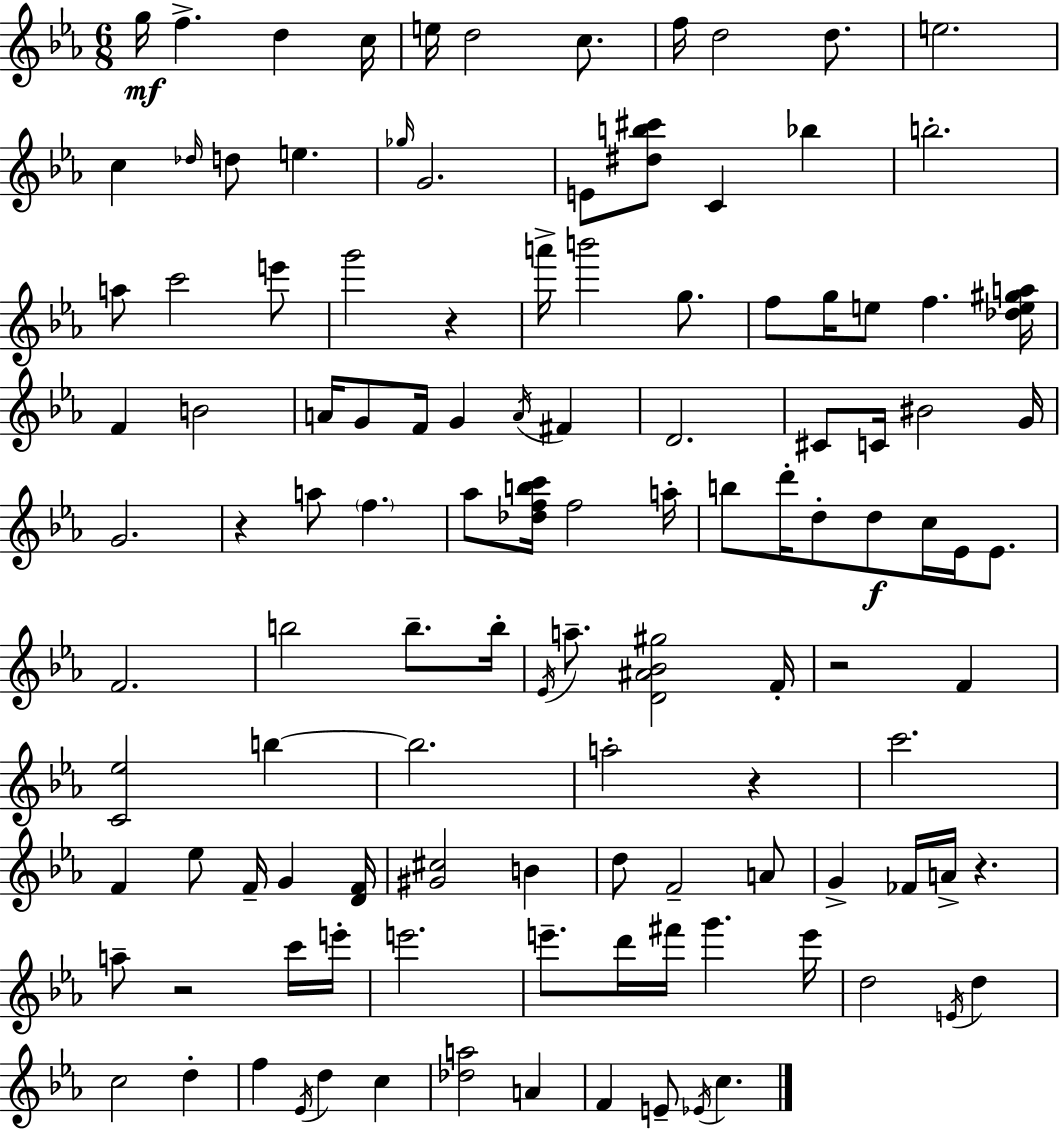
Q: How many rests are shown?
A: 6